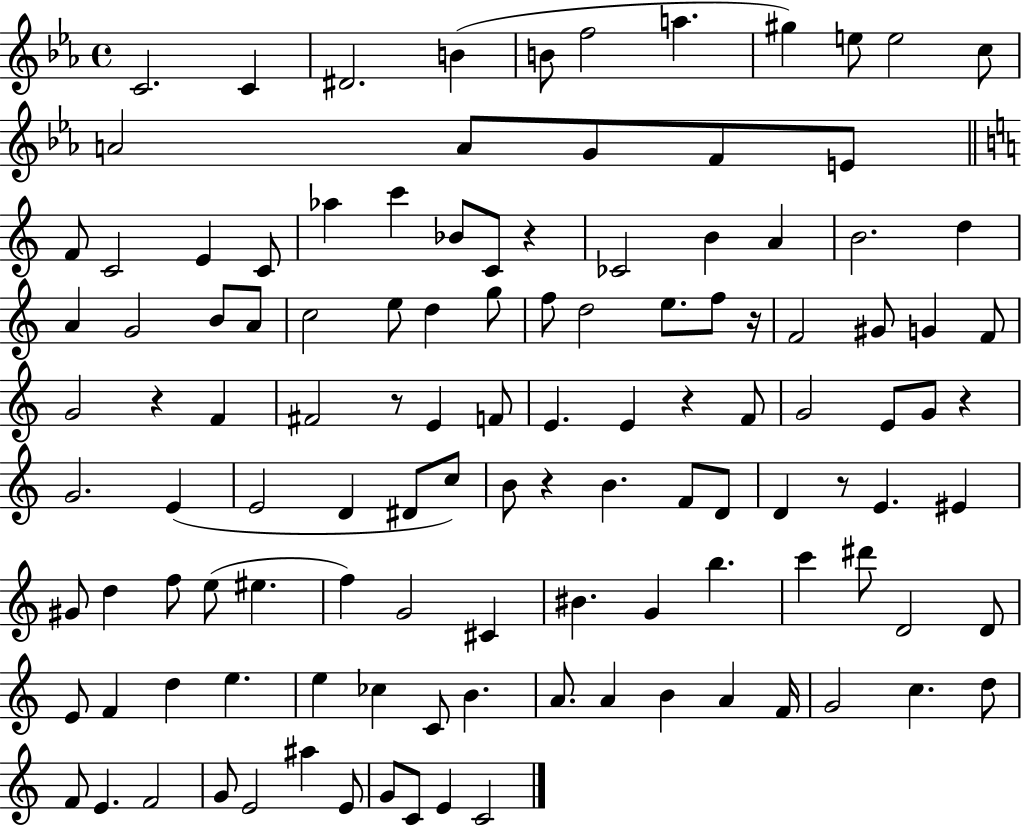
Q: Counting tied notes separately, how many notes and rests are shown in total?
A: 119